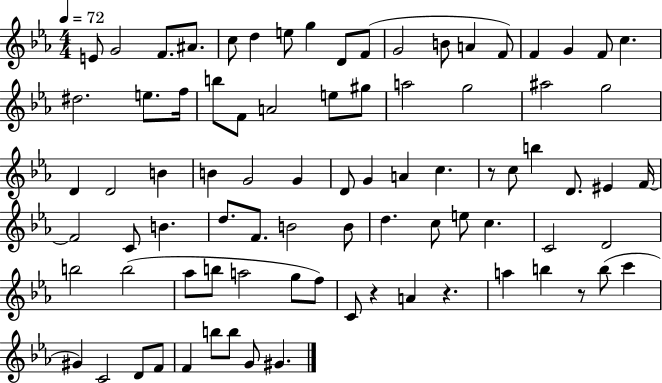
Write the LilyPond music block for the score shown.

{
  \clef treble
  \numericTimeSignature
  \time 4/4
  \key ees \major
  \tempo 4 = 72
  e'8 g'2 f'8. ais'8. | c''8 d''4 e''8 g''4 d'8 f'8( | g'2 b'8 a'4 f'8) | f'4 g'4 f'8 c''4. | \break dis''2. e''8. f''16 | b''8 f'8 a'2 e''8 gis''8 | a''2 g''2 | ais''2 g''2 | \break d'4 d'2 b'4 | b'4 g'2 g'4 | d'8 g'4 a'4 c''4. | r8 c''8 b''4 d'8. eis'4 f'16~ | \break f'2 c'8 b'4. | d''8. f'8. b'2 b'8 | d''4. c''8 e''8 c''4. | c'2 d'2 | \break b''2 b''2( | aes''8 b''8 a''2 g''8 f''8) | c'8 r4 a'4 r4. | a''4 b''4 r8 b''8( c'''4 | \break gis'4) c'2 d'8 f'8 | f'4 b''8 b''8 g'8 gis'4. | \bar "|."
}